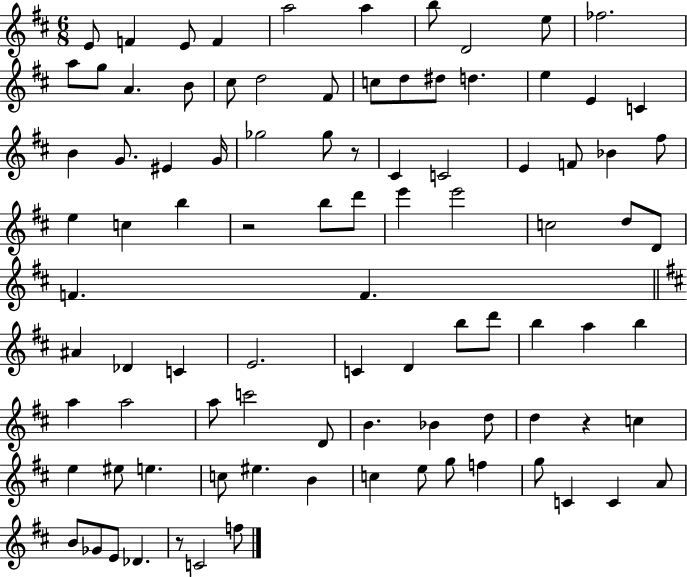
{
  \clef treble
  \numericTimeSignature
  \time 6/8
  \key d \major
  e'8 f'4 e'8 f'4 | a''2 a''4 | b''8 d'2 e''8 | fes''2. | \break a''8 g''8 a'4. b'8 | cis''8 d''2 fis'8 | c''8 d''8 dis''8 d''4. | e''4 e'4 c'4 | \break b'4 g'8. eis'4 g'16 | ges''2 ges''8 r8 | cis'4 c'2 | e'4 f'8 bes'4 fis''8 | \break e''4 c''4 b''4 | r2 b''8 d'''8 | e'''4 e'''2 | c''2 d''8 d'8 | \break f'4. f'4. | \bar "||" \break \key d \major ais'4 des'4 c'4 | e'2. | c'4 d'4 b''8 d'''8 | b''4 a''4 b''4 | \break a''4 a''2 | a''8 c'''2 d'8 | b'4. bes'4 d''8 | d''4 r4 c''4 | \break e''4 eis''8 e''4. | c''8 eis''4. b'4 | c''4 e''8 g''8 f''4 | g''8 c'4 c'4 a'8 | \break b'8 ges'8 e'8 des'4. | r8 c'2 f''8 | \bar "|."
}